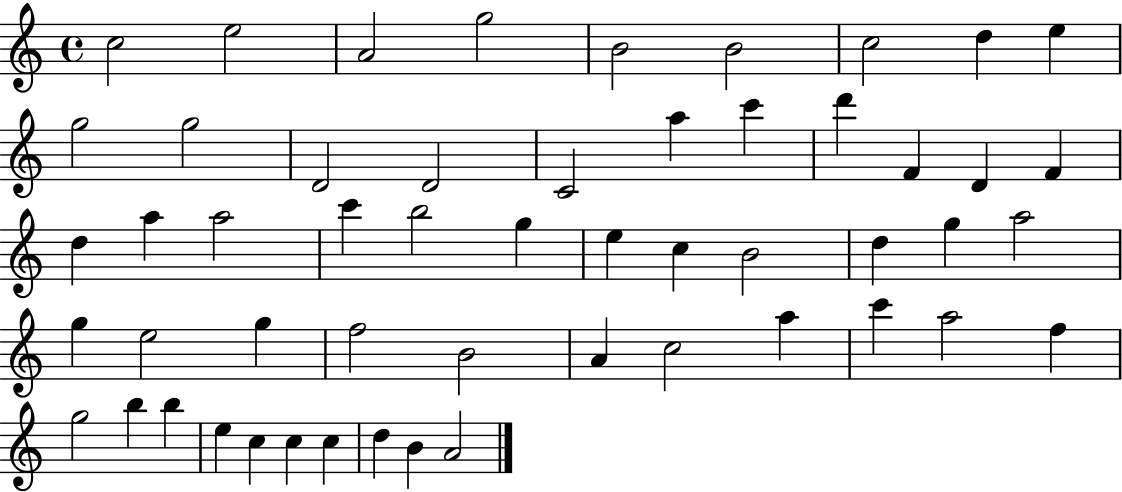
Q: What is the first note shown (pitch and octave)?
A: C5